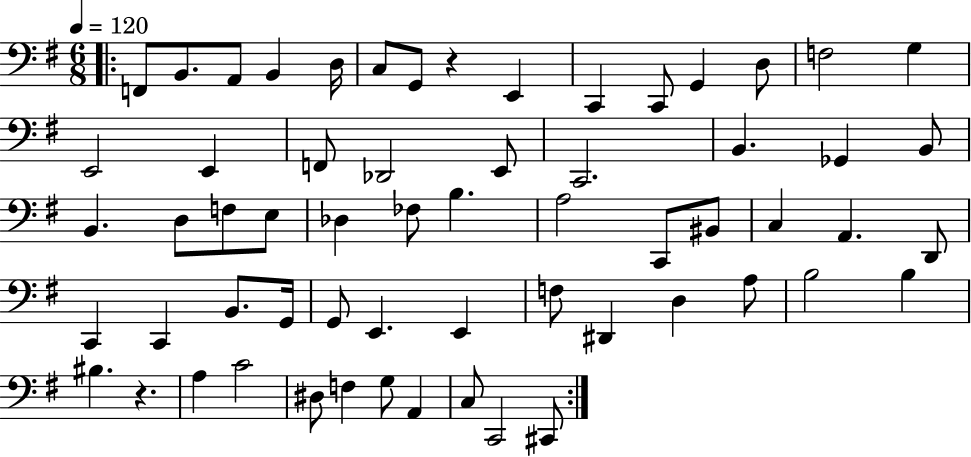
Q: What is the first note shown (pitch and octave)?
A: F2